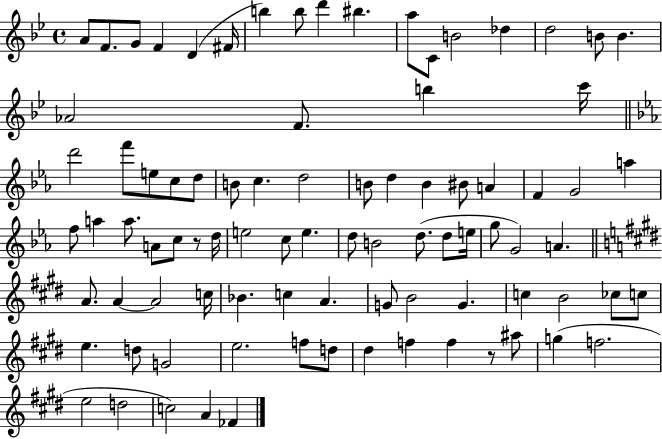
X:1
T:
M:C
L:1/8
K:Bb
A F3/2 G F2 (D2 ^F/2 | =b2) =b d'2 ^b3 | a C =B4 _d2 | d4 =B =B3 |
_A4 F3/2 =b2 c'/2 ||
K:Eb
d'4 f' =e c d | =B c3 d4 | =B d2 =B2 ^B =A2 | F2 G4 =a2 |
f =a2 =a3/2 =A c z d/2 | =e4 c =e3 | d =B4 (d3/2 d =e/2 | g G4) =A3 ||
K:E
A3/2 A2- A4 =c/2 | _B3 =c2 A3 | =G B4 =G3 | =c2 B4 _c =c |
e3 =d =G4 | e6 =f =d | d2 =f2 =f2 z ^a | (=g2 =f6 |
e4 =d4 | =c4) A2 _F2 |]